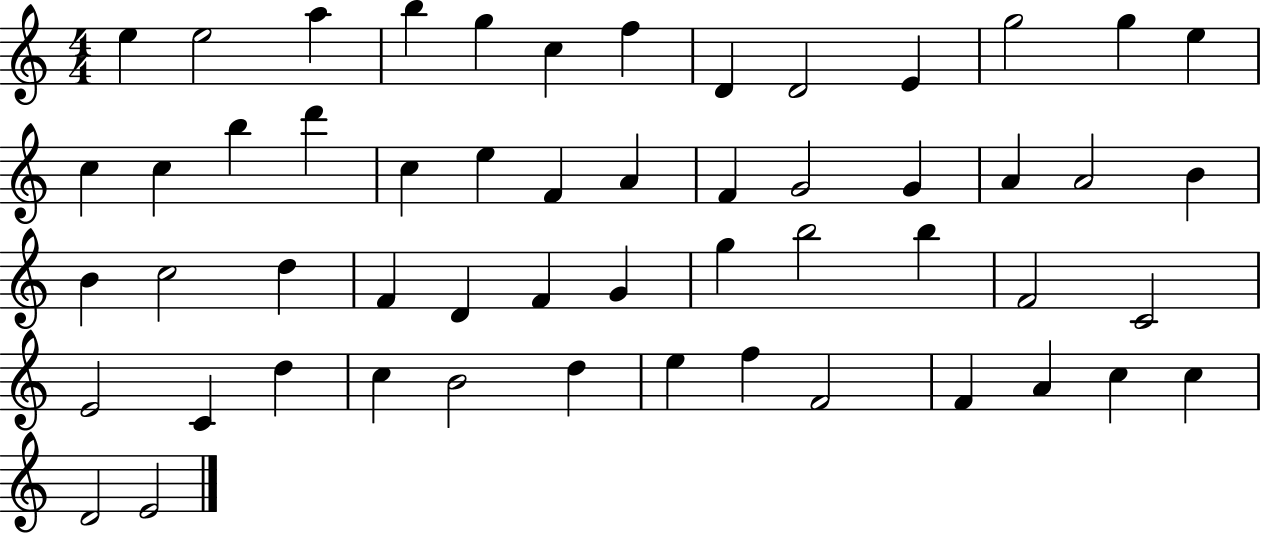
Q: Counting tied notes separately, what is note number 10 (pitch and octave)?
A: E4